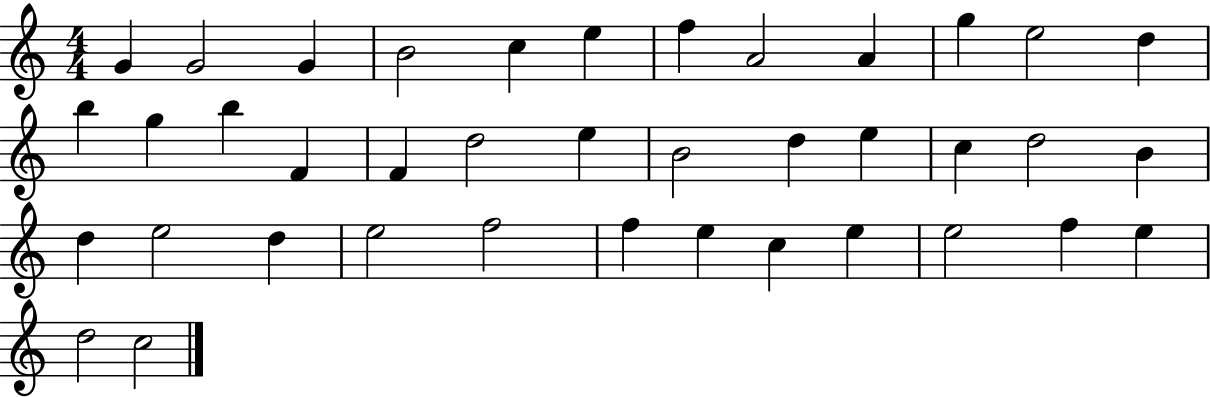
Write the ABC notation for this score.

X:1
T:
M:4/4
L:1/8
K:C
G2 G4 G2 | B4 c2 e2 | f2 A4 A2 | g2 e4 d2 |
b2 g2 b2 F2 | F2 d4 e2 | B4 d2 e2 | c2 d4 B2 |
d2 e4 d2 | e4 f4 | f2 e2 c2 e2 | e4 f2 e2 |
d4 c4 |]